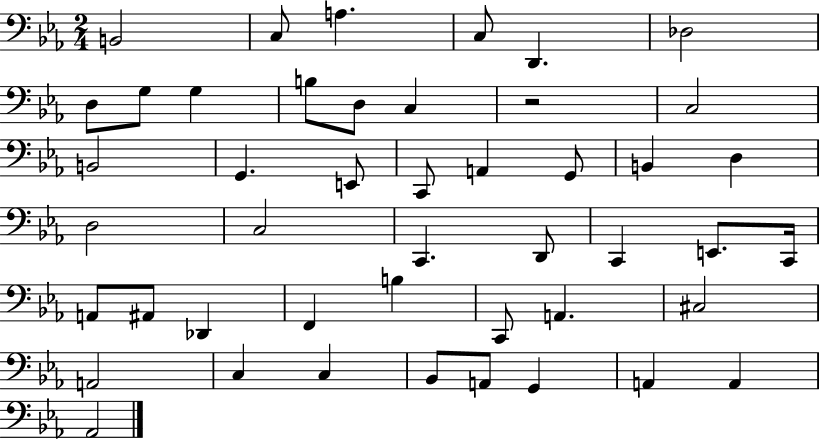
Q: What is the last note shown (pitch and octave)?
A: Ab2